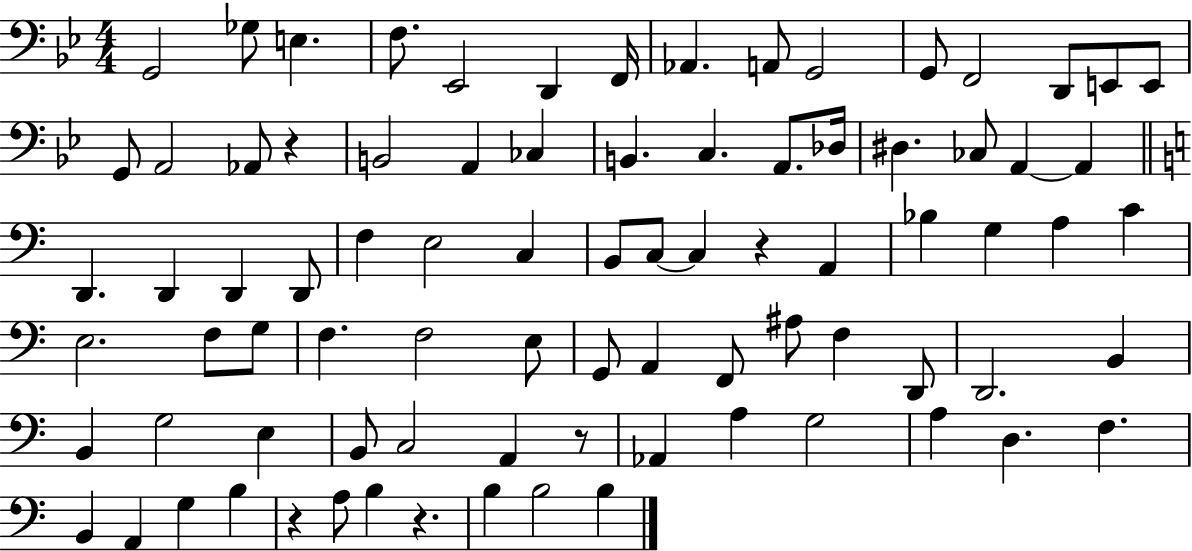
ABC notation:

X:1
T:
M:4/4
L:1/8
K:Bb clef=bass
G,,4 _G, =E,3 | F,3/2 E,,4 D,,2 F,,/2 | _A,,3 =A,, G,,4 | G,, F,,4 D,, =E,, =E,, |
G,, A,,4 _A,, z2 | =B,,4 A,,2 _C,2 | =B,,3 C,3 A,,3/2 _D,/2 | ^D,3 _C, A,,2- A,,2 ||
K:Am clef=bass
D,,3 D,,2 D,,2 D,, | F,2 E,4 C,2 | B,, C,- C,2 z2 A,,2 | _B,2 G,2 A,2 C2 |
E,6 F, G, | F,3 F,4 E, | G,, A,,2 F,, ^A, F,2 D,, | D,,6 B,,2 |
B,,2 G,4 E,2 | B,, C,4 A,,2 z | _A,,2 =A,2 G,4 | A,2 D,3 F,3 |
B,,2 A,,2 G,2 B,2 | z2 A, B,2 z3 | B,2 B,4 B,2 |]